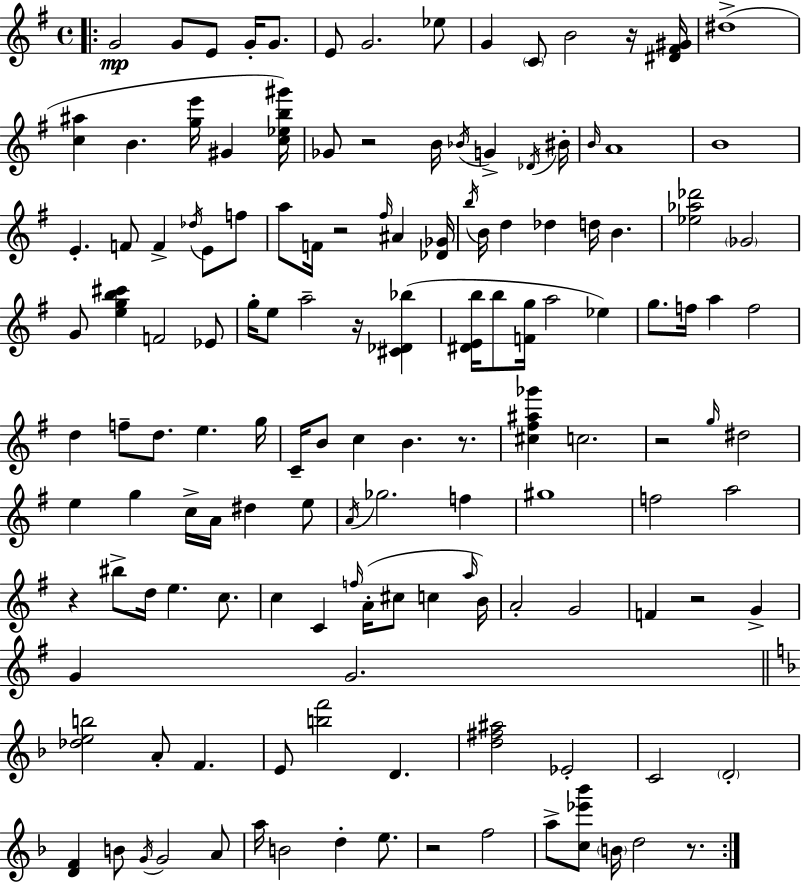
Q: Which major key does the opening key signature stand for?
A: G major